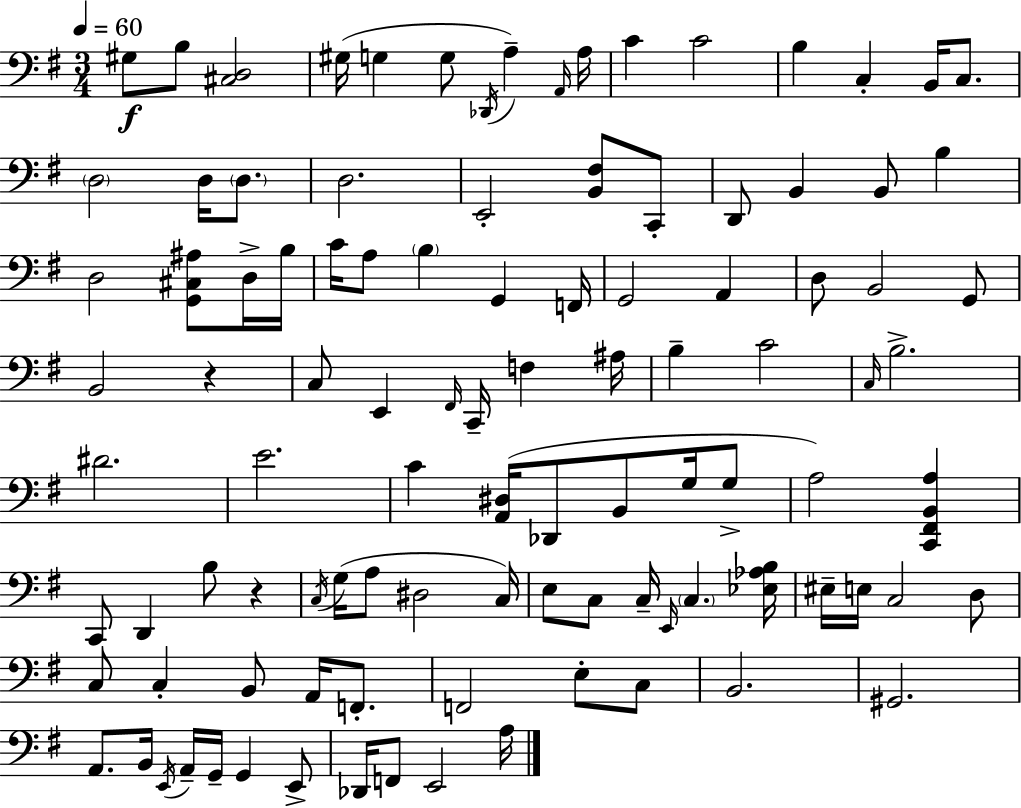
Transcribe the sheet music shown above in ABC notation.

X:1
T:
M:3/4
L:1/8
Q:1/4=60
K:G clef=bass
!f!^G, B, [^C,D,]4 | (^G,/2 =G,2 =G, {/_D,,/2} !tenuto!A,2) {A,,/2} A,/2 | C2 C4 | B,2 .C,2 B,,/2 C,3/2 |
D,4 D,/2 D,3/2 | D,6 | .E,,4 [B,,F,] .C,, | D,, B,,2 B,, B,2 |
D,4 [G,,^C,^A,] !accent!D,/2 B,/2 | C/2 A, B,2 G,,2 =F,,/2 | G,,4 A,,2 | D, B,,4 G,, |
B,,4 z2 | C, E,,2 {F,,/2} !tenuto!C,,/2 =F,2 ^A,/2 | !tenuto!B,2 C4 | {C,/2} !accent!B,6 |
^D6 | E6 | C2 ([A,,^D,]/2 _D,, B,, G,/2 !accent!G, | A,4) [C,,F,,B,,A,]2 |
C,, D,,2 B, z2 | {/C,/2} (G,/2 A, ^D,4 C,/2) | E, C, !tenuto!C,/2 {E,,/2} C,3 [_E,_A,B,]/2 | !tenuto!^E,/2 =E,/2 C,4 D, |
C, .C,2 B,, A,,/2 .=F,,3/2 | =F,,4 .E, C, | B,,6 | ^G,,6 |
A,,3/2 B,,/2 {/E,,/2} !tenuto!A,,/2 !tenuto!G,,/2 G,,2 !accent!E,, | _D,,/2 =F,, E,,4 A,/2 |]